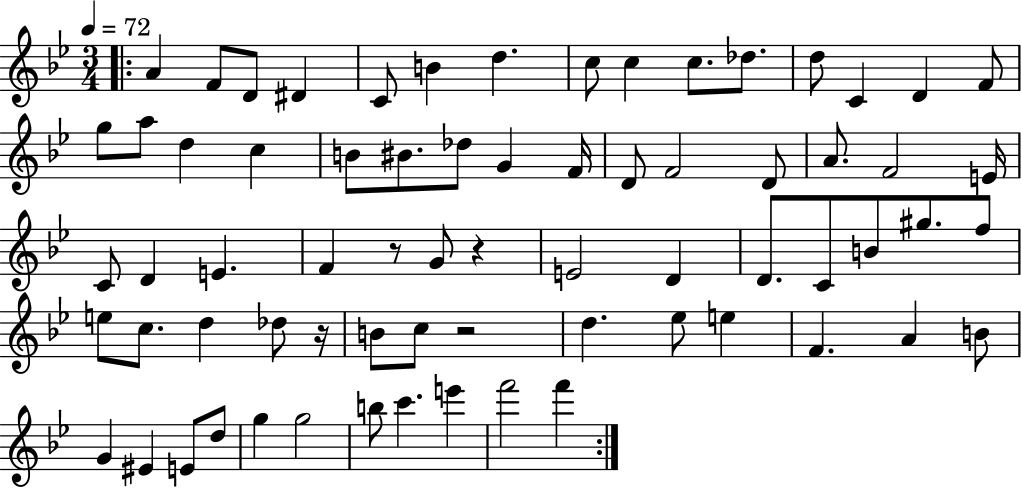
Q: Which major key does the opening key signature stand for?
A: Bb major